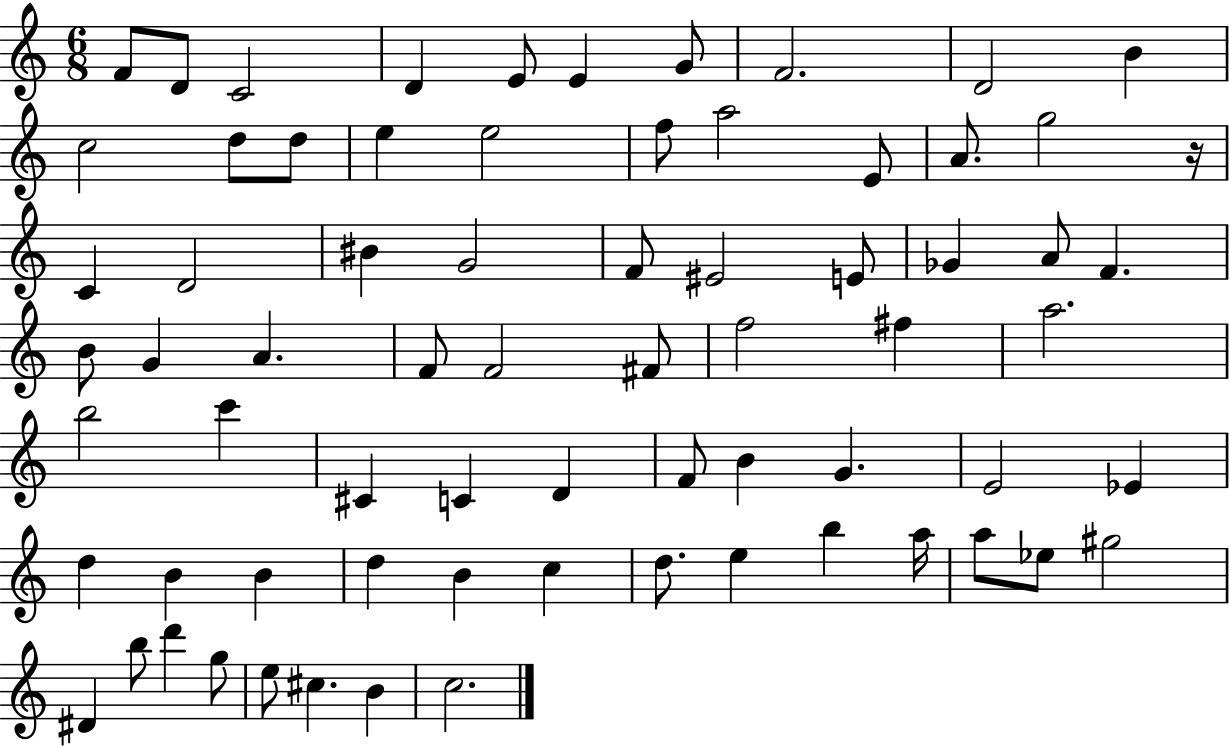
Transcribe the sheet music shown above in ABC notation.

X:1
T:
M:6/8
L:1/8
K:C
F D C4 | D2 E E2 G | F6 | D4 B2 |
c4 d d | e2 e4 | f a4 E | A3/2 g4 z/2 |
C2 D4 | ^B2 G4 | F ^E4 =E | _G2 A F3 |
B G2 A3 | F F4 ^F | f4 ^f2 | a6 |
b4 c'2 | ^C2 =C2 D2 | F B2 G3 | E4 _E2 |
d2 B2 B2 | d2 B2 c2 | d3/2 e2 b2 a/2 | a _e ^g4 |
^D2 b =d'2 g | e ^c3 B2 | c6 |]